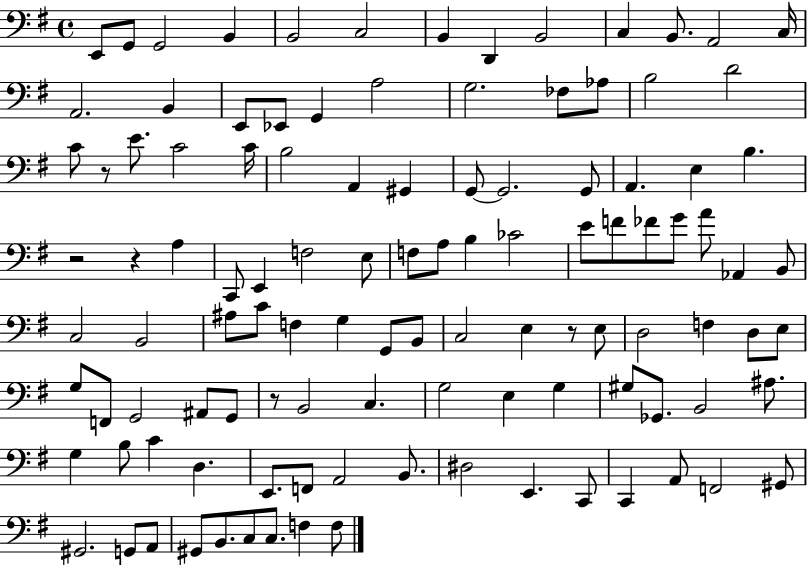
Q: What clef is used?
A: bass